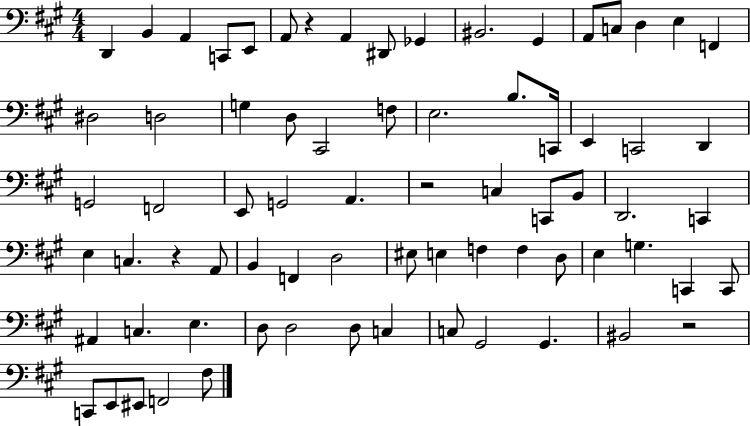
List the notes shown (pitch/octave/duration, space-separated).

D2/q B2/q A2/q C2/e E2/e A2/e R/q A2/q D#2/e Gb2/q B#2/h. G#2/q A2/e C3/e D3/q E3/q F2/q D#3/h D3/h G3/q D3/e C#2/h F3/e E3/h. B3/e. C2/s E2/q C2/h D2/q G2/h F2/h E2/e G2/h A2/q. R/h C3/q C2/e B2/e D2/h. C2/q E3/q C3/q. R/q A2/e B2/q F2/q D3/h E#3/e E3/q F3/q F3/q D3/e E3/q G3/q. C2/q C2/e A#2/q C3/q. E3/q. D3/e D3/h D3/e C3/q C3/e G#2/h G#2/q. B#2/h R/h C2/e E2/e E#2/e F2/h F#3/e